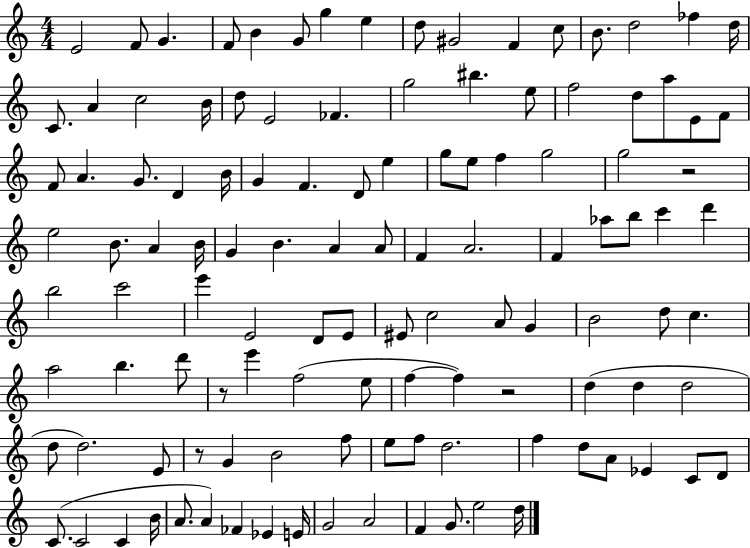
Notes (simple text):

E4/h F4/e G4/q. F4/e B4/q G4/e G5/q E5/q D5/e G#4/h F4/q C5/e B4/e. D5/h Fb5/q D5/s C4/e. A4/q C5/h B4/s D5/e E4/h Fb4/q. G5/h B#5/q. E5/e F5/h D5/e A5/e E4/e F4/e F4/e A4/q. G4/e. D4/q B4/s G4/q F4/q. D4/e E5/q G5/e E5/e F5/q G5/h G5/h R/h E5/h B4/e. A4/q B4/s G4/q B4/q. A4/q A4/e F4/q A4/h. F4/q Ab5/e B5/e C6/q D6/q B5/h C6/h E6/q E4/h D4/e E4/e E#4/e C5/h A4/e G4/q B4/h D5/e C5/q. A5/h B5/q. D6/e R/e E6/q F5/h E5/e F5/q F5/q R/h D5/q D5/q D5/h D5/e D5/h. E4/e R/e G4/q B4/h F5/e E5/e F5/e D5/h. F5/q D5/e A4/e Eb4/q C4/e D4/e C4/e. C4/h C4/q B4/s A4/e. A4/q Fb4/q Eb4/q E4/s G4/h A4/h F4/q G4/e. E5/h D5/s